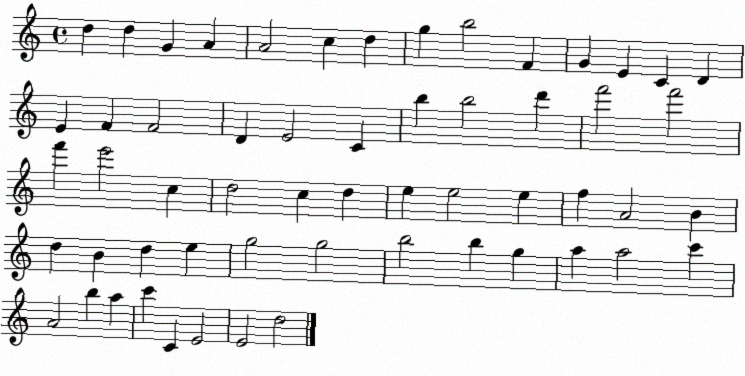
X:1
T:
M:C
L:1/8
K:C
d2 d2 G2 A2 | A4 c2 d2 | g2 b4 F2 | G2 E2 C2 D2 |
E2 F2 F4 | D2 E4 C2 | b2 b4 d'2 | f'4 f'4 |
f'2 e'4 c2 | d4 c2 d2 | e2 e4 e2 | f2 A4 B2 |
d2 B2 d2 e2 | g4 g4 | b4 b2 g2 | a2 a4 c'2 |
A4 b2 a2 | c'2 C2 E4 | E4 d4 |]